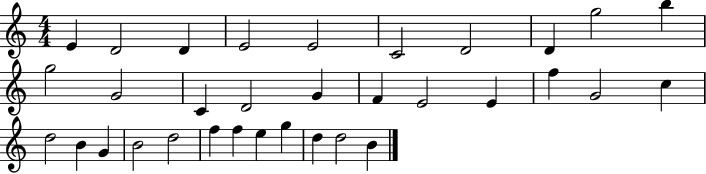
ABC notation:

X:1
T:
M:4/4
L:1/8
K:C
E2 D4 D2 | E4 E4 | C4 D4 | D2 g4 b2 |
g4 G4 | C2 D4 G2 | F2 E4 E2 | f2 G4 c2 |
d4 B2 G2 | B4 d4 | f2 f2 e2 g2 | d2 d4 B2 |]